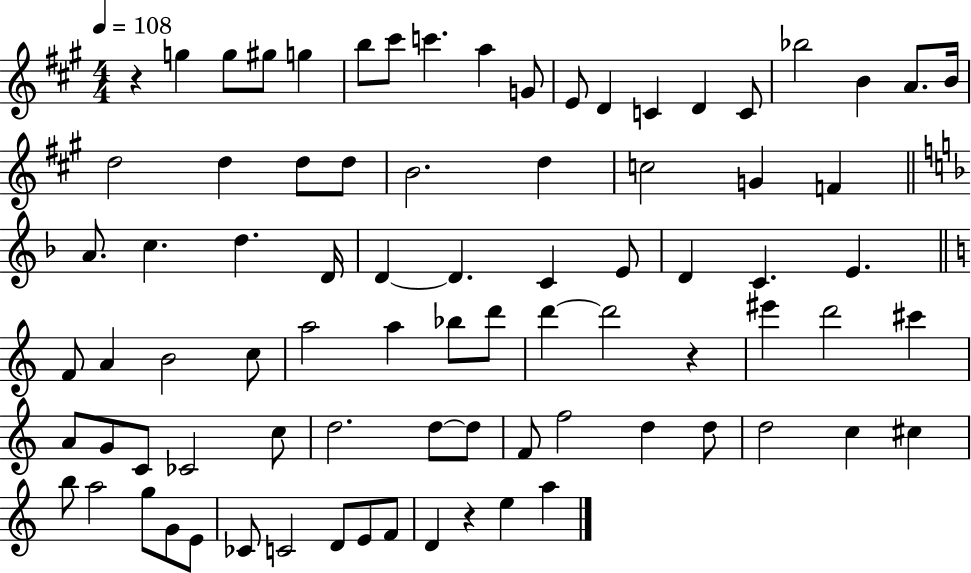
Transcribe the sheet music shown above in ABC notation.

X:1
T:
M:4/4
L:1/8
Q:1/4=108
K:A
z2 =g2 =g ^g =g2 | b c' =c'3 a2 =G | E D2 =C2 D2 =C | _b4 =B2 A3/2 =B/2 |
d4 d2 d d | B6 d2 | =c4 =G2 =F2 ||
K:F
A3/2 c3 d3 D/2 | D2- D3 C2 E | D2 C3 E3 ||
K:C
F A2 B4 c | a4 a2 _b d' | d'2- d'4 z2 | ^e'2 d'4 ^c'2 |
A G C _C4 =c | d6 d- d | F f4 d2 d | d4 c2 ^c2 |
b a4 g G E | _C =C4 D E F | D2 z2 e2 a2 |]